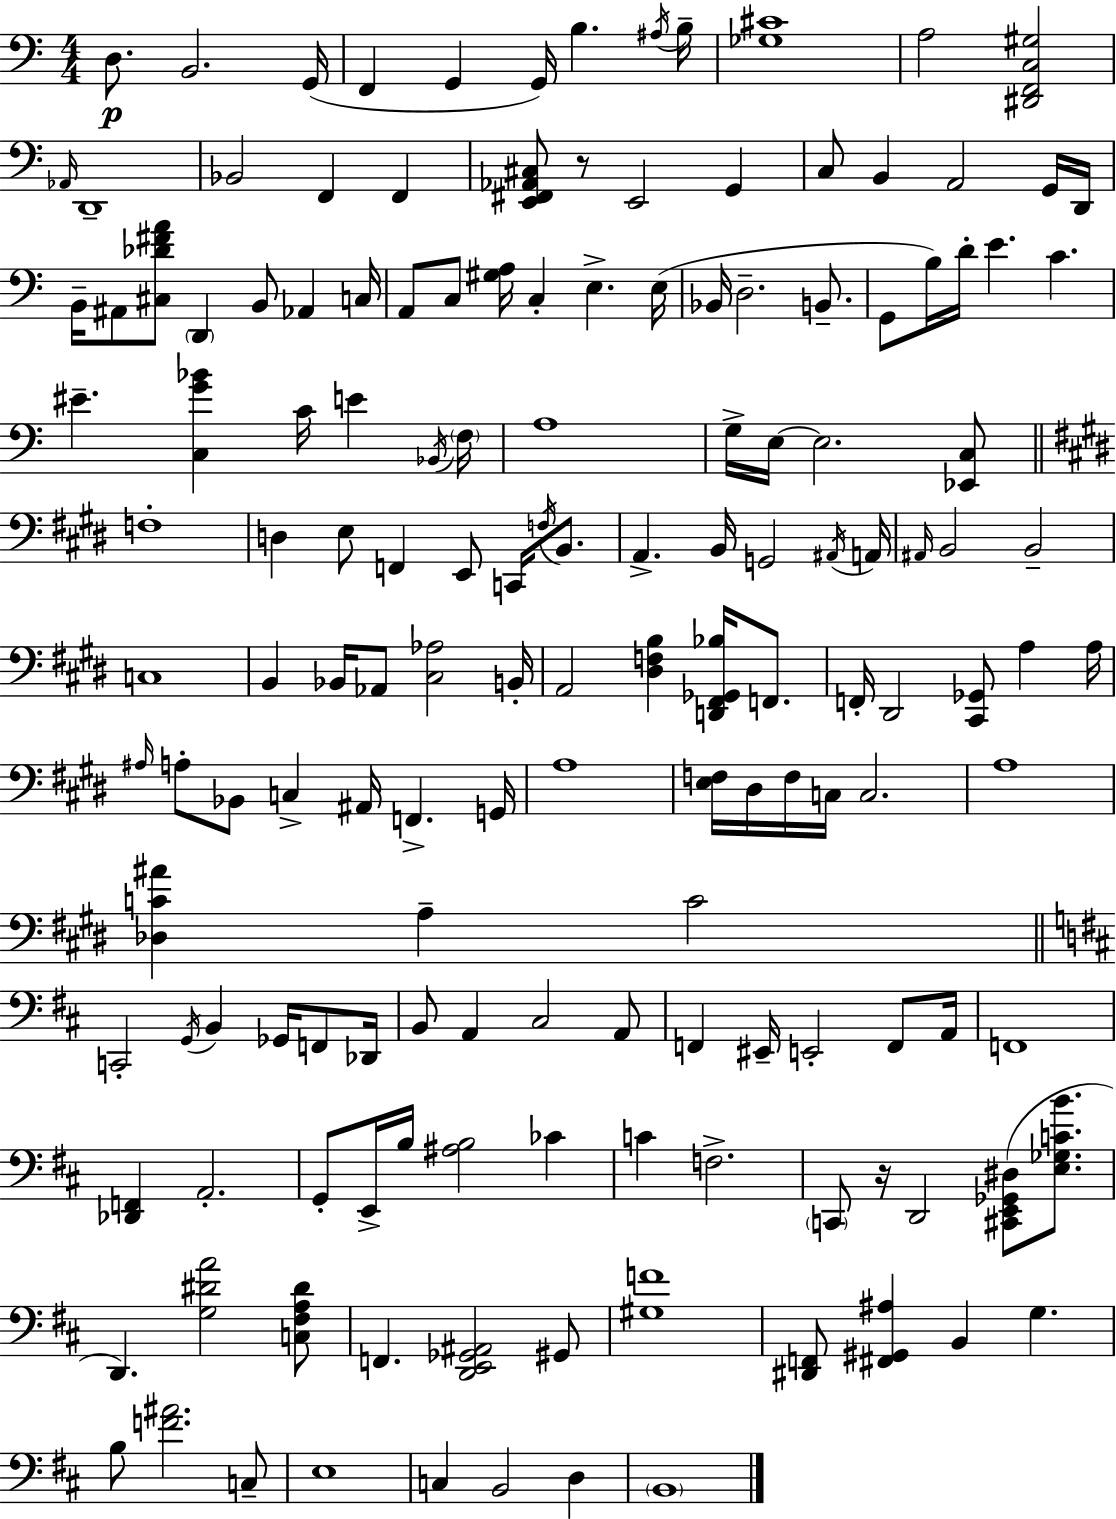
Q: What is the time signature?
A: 4/4